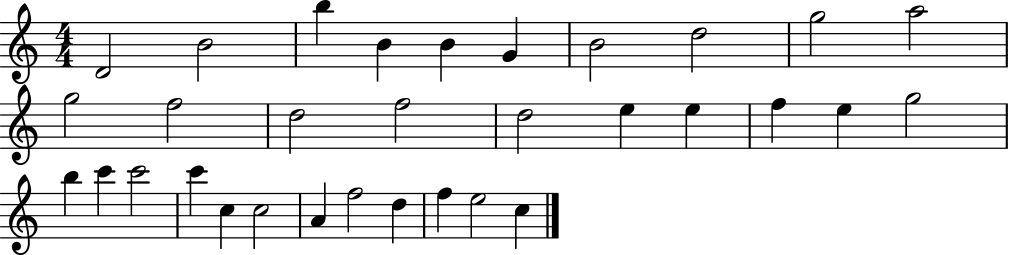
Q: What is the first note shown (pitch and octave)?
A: D4